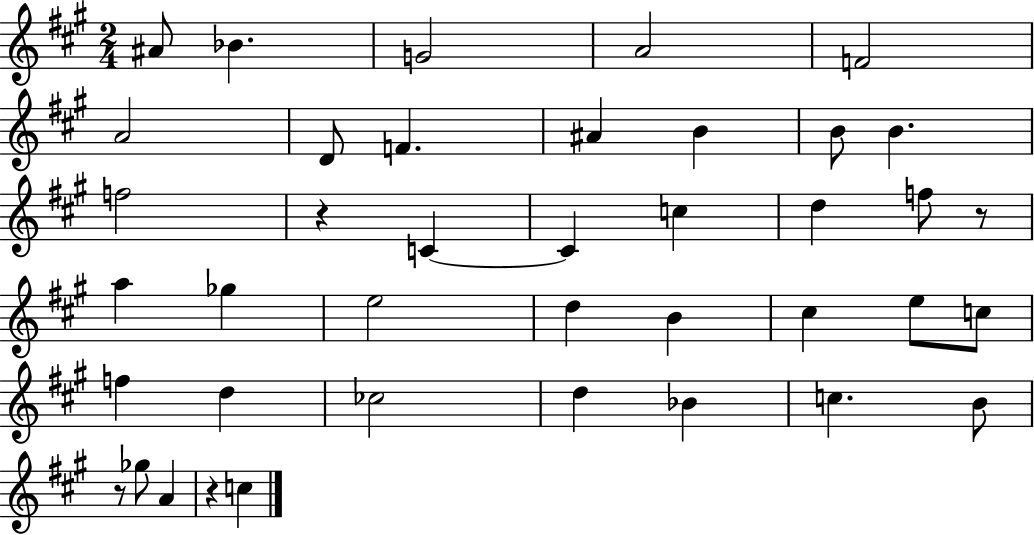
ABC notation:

X:1
T:
M:2/4
L:1/8
K:A
^A _B3 | =G4 | A4 | =F4 |
A4 | D =F3 | ^A2 B2 | B B3 |
=f4 | z2 =C2- | =C2 =c2 | d2 =f z |
a2 _g2 | e4 | d2 B2 | c2 e =c |
=f2 d2 | _c4 | d2 _B2 | =c3 B |
z _g A2 | z2 =c2 |]